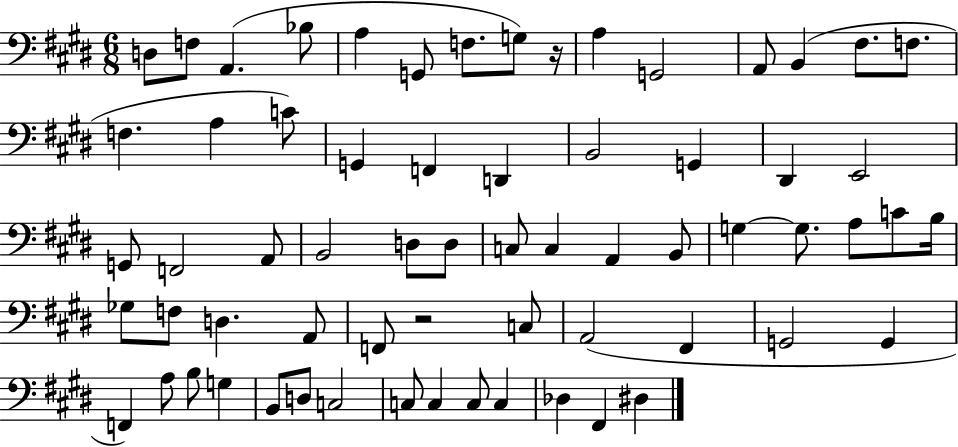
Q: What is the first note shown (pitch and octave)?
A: D3